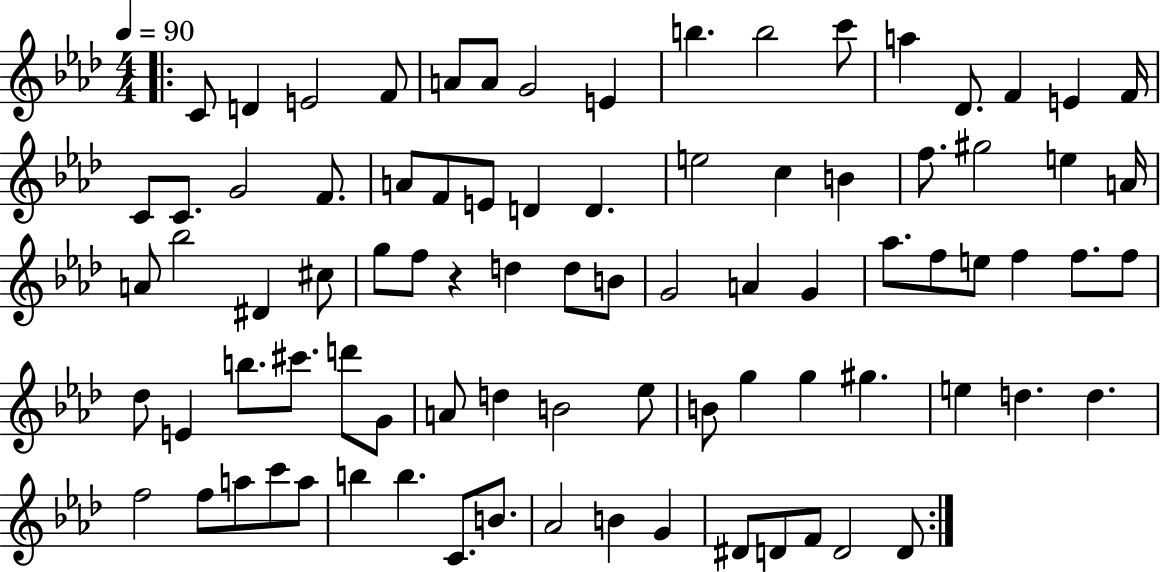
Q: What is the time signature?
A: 4/4